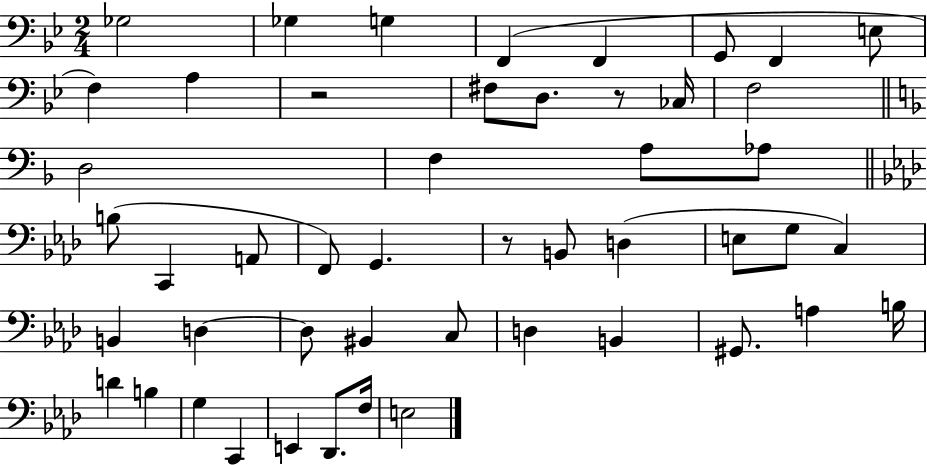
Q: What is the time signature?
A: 2/4